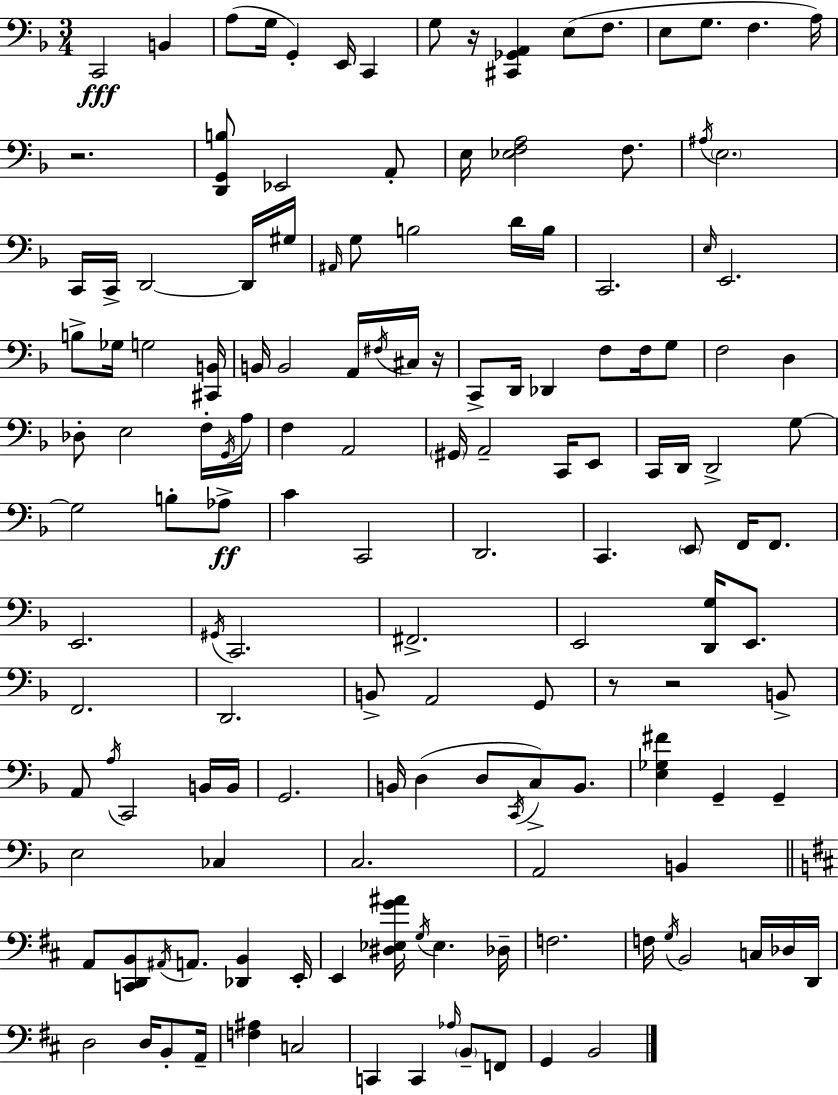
X:1
T:
M:3/4
L:1/8
K:F clef=bass
!fff!C,,4 =B,,2 | (A, G,/2 .G,,2) E,,/2 C,,2 | G, z/2 [^C,,_G,,A,,]2 (E, F,3/2 | E, G,3/2 F,3 A,/2) |
z6 | [D,,G,,=B,] _E,,4 .A,, | E,/2 [_E,F,A,]4 F,3/2 | {/^A,/2} E,6 |
C,,/2 !accent!C,,/2 D,,4- D,,/2 ^G,/2 | {^A,,/2} G, =B,4 D/2 =B,/2 | C,,6 | {E,/2} E,,6 |
!accent!=B, _G,/2 =G,4 [^C,,=B,,]/2 | =B,,/2 =B,,4 A,,/2 {/^F,/2} ^C,/2 z/2 | !accent!C,, D,,/2 _D,,2 F, F,/2 G, | F,4 D,2 |
._D, E,4 .F,/2 {/G,,/2} A,/2 | F,2 A,,4 | ^G,,/2 !tenuto!A,,4 C,,/2 E,, | C,,/2 D,,/2 !accent!D,,4 G,- |
G,4 .=B, !ff!!accent!_A, | C2 C,,4 | D,,6 | C,,3 E,, F,,/2 F,,3/2 |
E,,6 | {/^G,,/2} C,,6 | !accent!^F,,6 | E,,4 [D,,G,]/2 E,,3/2 |
F,,6 | D,,6 | !accent!=B,, A,,4 G,, | z z4 !accent!=B,, |
A,, {/A,/2} C,,4 =B,,/2 =B,,/2 | G,,6 | =B,,/2 (D,2 D, {/C,,/2} !accent!C,) =B,,3/2 | [E,_G,^F]2 !tenuto!=G,,2 !tenuto!=G,,2 |
E,4 _C,2 | C,6 | A,,4 =B,,2 ||
K:D clef=bass
A,, [=C,,D,,B,,] {/^A,,/2} =A,,3/2 [_D,,B,,]2 .E,,/2 | E,,2 [^D,_E,G^A]/2 {/G,/2} _E,3 !tenuto!_D,/2 | =F,6 | =F,/2 {/G,/2} B,,4 =C,/2 _D,/2 =D,,/2 |
D,4 D,/2 .B,, !tenuto!A,,/2 | [=F,^A,]2 =C,4 | =C,,2 =C,,2 {_A,/2} !tenuto!B,, =F,, | G,,2 B,,4 |]